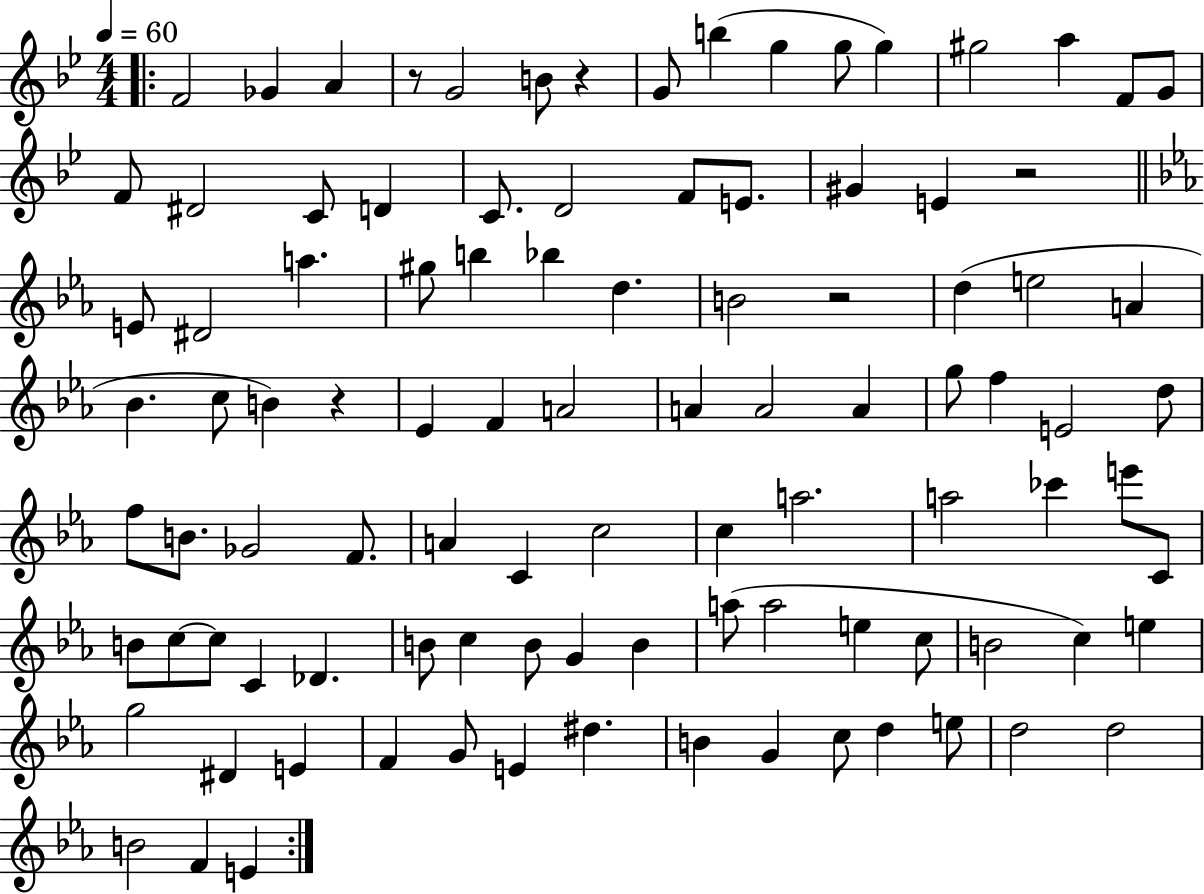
{
  \clef treble
  \numericTimeSignature
  \time 4/4
  \key bes \major
  \tempo 4 = 60
  \repeat volta 2 { \bar ".|:" f'2 ges'4 a'4 | r8 g'2 b'8 r4 | g'8 b''4( g''4 g''8 g''4) | gis''2 a''4 f'8 g'8 | \break f'8 dis'2 c'8 d'4 | c'8. d'2 f'8 e'8. | gis'4 e'4 r2 | \bar "||" \break \key ees \major e'8 dis'2 a''4. | gis''8 b''4 bes''4 d''4. | b'2 r2 | d''4( e''2 a'4 | \break bes'4. c''8 b'4) r4 | ees'4 f'4 a'2 | a'4 a'2 a'4 | g''8 f''4 e'2 d''8 | \break f''8 b'8. ges'2 f'8. | a'4 c'4 c''2 | c''4 a''2. | a''2 ces'''4 e'''8 c'8 | \break b'8 c''8~ c''8 c'4 des'4. | b'8 c''4 b'8 g'4 b'4 | a''8( a''2 e''4 c''8 | b'2 c''4) e''4 | \break g''2 dis'4 e'4 | f'4 g'8 e'4 dis''4. | b'4 g'4 c''8 d''4 e''8 | d''2 d''2 | \break b'2 f'4 e'4 | }
}